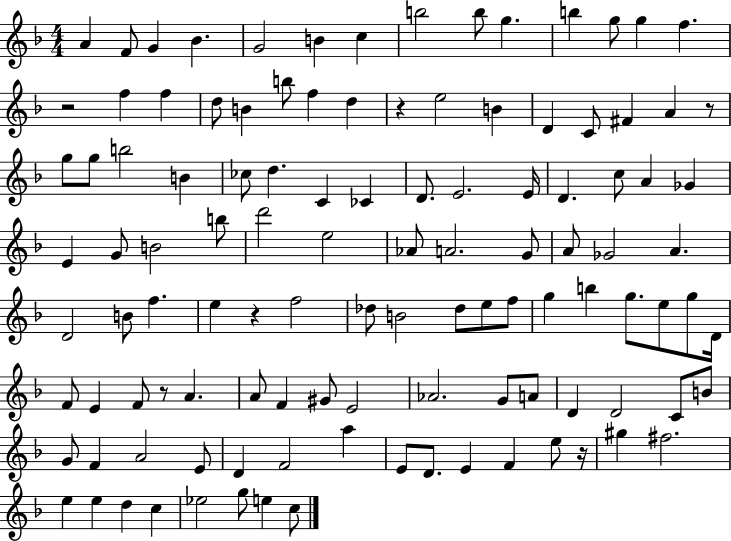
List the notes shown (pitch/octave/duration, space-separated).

A4/q F4/e G4/q Bb4/q. G4/h B4/q C5/q B5/h B5/e G5/q. B5/q G5/e G5/q F5/q. R/h F5/q F5/q D5/e B4/q B5/e F5/q D5/q R/q E5/h B4/q D4/q C4/e F#4/q A4/q R/e G5/e G5/e B5/h B4/q Cb5/e D5/q. C4/q Cb4/q D4/e. E4/h. E4/s D4/q. C5/e A4/q Gb4/q E4/q G4/e B4/h B5/e D6/h E5/h Ab4/e A4/h. G4/e A4/e Gb4/h A4/q. D4/h B4/e F5/q. E5/q R/q F5/h Db5/e B4/h Db5/e E5/e F5/e G5/q B5/q G5/e. E5/e G5/e D4/s F4/e E4/q F4/e R/e A4/q. A4/e F4/q G#4/e E4/h Ab4/h. G4/e A4/e D4/q D4/h C4/e B4/e G4/e F4/q A4/h E4/e D4/q F4/h A5/q E4/e D4/e. E4/q F4/q E5/e R/s G#5/q F#5/h. E5/q E5/q D5/q C5/q Eb5/h G5/e E5/q C5/e